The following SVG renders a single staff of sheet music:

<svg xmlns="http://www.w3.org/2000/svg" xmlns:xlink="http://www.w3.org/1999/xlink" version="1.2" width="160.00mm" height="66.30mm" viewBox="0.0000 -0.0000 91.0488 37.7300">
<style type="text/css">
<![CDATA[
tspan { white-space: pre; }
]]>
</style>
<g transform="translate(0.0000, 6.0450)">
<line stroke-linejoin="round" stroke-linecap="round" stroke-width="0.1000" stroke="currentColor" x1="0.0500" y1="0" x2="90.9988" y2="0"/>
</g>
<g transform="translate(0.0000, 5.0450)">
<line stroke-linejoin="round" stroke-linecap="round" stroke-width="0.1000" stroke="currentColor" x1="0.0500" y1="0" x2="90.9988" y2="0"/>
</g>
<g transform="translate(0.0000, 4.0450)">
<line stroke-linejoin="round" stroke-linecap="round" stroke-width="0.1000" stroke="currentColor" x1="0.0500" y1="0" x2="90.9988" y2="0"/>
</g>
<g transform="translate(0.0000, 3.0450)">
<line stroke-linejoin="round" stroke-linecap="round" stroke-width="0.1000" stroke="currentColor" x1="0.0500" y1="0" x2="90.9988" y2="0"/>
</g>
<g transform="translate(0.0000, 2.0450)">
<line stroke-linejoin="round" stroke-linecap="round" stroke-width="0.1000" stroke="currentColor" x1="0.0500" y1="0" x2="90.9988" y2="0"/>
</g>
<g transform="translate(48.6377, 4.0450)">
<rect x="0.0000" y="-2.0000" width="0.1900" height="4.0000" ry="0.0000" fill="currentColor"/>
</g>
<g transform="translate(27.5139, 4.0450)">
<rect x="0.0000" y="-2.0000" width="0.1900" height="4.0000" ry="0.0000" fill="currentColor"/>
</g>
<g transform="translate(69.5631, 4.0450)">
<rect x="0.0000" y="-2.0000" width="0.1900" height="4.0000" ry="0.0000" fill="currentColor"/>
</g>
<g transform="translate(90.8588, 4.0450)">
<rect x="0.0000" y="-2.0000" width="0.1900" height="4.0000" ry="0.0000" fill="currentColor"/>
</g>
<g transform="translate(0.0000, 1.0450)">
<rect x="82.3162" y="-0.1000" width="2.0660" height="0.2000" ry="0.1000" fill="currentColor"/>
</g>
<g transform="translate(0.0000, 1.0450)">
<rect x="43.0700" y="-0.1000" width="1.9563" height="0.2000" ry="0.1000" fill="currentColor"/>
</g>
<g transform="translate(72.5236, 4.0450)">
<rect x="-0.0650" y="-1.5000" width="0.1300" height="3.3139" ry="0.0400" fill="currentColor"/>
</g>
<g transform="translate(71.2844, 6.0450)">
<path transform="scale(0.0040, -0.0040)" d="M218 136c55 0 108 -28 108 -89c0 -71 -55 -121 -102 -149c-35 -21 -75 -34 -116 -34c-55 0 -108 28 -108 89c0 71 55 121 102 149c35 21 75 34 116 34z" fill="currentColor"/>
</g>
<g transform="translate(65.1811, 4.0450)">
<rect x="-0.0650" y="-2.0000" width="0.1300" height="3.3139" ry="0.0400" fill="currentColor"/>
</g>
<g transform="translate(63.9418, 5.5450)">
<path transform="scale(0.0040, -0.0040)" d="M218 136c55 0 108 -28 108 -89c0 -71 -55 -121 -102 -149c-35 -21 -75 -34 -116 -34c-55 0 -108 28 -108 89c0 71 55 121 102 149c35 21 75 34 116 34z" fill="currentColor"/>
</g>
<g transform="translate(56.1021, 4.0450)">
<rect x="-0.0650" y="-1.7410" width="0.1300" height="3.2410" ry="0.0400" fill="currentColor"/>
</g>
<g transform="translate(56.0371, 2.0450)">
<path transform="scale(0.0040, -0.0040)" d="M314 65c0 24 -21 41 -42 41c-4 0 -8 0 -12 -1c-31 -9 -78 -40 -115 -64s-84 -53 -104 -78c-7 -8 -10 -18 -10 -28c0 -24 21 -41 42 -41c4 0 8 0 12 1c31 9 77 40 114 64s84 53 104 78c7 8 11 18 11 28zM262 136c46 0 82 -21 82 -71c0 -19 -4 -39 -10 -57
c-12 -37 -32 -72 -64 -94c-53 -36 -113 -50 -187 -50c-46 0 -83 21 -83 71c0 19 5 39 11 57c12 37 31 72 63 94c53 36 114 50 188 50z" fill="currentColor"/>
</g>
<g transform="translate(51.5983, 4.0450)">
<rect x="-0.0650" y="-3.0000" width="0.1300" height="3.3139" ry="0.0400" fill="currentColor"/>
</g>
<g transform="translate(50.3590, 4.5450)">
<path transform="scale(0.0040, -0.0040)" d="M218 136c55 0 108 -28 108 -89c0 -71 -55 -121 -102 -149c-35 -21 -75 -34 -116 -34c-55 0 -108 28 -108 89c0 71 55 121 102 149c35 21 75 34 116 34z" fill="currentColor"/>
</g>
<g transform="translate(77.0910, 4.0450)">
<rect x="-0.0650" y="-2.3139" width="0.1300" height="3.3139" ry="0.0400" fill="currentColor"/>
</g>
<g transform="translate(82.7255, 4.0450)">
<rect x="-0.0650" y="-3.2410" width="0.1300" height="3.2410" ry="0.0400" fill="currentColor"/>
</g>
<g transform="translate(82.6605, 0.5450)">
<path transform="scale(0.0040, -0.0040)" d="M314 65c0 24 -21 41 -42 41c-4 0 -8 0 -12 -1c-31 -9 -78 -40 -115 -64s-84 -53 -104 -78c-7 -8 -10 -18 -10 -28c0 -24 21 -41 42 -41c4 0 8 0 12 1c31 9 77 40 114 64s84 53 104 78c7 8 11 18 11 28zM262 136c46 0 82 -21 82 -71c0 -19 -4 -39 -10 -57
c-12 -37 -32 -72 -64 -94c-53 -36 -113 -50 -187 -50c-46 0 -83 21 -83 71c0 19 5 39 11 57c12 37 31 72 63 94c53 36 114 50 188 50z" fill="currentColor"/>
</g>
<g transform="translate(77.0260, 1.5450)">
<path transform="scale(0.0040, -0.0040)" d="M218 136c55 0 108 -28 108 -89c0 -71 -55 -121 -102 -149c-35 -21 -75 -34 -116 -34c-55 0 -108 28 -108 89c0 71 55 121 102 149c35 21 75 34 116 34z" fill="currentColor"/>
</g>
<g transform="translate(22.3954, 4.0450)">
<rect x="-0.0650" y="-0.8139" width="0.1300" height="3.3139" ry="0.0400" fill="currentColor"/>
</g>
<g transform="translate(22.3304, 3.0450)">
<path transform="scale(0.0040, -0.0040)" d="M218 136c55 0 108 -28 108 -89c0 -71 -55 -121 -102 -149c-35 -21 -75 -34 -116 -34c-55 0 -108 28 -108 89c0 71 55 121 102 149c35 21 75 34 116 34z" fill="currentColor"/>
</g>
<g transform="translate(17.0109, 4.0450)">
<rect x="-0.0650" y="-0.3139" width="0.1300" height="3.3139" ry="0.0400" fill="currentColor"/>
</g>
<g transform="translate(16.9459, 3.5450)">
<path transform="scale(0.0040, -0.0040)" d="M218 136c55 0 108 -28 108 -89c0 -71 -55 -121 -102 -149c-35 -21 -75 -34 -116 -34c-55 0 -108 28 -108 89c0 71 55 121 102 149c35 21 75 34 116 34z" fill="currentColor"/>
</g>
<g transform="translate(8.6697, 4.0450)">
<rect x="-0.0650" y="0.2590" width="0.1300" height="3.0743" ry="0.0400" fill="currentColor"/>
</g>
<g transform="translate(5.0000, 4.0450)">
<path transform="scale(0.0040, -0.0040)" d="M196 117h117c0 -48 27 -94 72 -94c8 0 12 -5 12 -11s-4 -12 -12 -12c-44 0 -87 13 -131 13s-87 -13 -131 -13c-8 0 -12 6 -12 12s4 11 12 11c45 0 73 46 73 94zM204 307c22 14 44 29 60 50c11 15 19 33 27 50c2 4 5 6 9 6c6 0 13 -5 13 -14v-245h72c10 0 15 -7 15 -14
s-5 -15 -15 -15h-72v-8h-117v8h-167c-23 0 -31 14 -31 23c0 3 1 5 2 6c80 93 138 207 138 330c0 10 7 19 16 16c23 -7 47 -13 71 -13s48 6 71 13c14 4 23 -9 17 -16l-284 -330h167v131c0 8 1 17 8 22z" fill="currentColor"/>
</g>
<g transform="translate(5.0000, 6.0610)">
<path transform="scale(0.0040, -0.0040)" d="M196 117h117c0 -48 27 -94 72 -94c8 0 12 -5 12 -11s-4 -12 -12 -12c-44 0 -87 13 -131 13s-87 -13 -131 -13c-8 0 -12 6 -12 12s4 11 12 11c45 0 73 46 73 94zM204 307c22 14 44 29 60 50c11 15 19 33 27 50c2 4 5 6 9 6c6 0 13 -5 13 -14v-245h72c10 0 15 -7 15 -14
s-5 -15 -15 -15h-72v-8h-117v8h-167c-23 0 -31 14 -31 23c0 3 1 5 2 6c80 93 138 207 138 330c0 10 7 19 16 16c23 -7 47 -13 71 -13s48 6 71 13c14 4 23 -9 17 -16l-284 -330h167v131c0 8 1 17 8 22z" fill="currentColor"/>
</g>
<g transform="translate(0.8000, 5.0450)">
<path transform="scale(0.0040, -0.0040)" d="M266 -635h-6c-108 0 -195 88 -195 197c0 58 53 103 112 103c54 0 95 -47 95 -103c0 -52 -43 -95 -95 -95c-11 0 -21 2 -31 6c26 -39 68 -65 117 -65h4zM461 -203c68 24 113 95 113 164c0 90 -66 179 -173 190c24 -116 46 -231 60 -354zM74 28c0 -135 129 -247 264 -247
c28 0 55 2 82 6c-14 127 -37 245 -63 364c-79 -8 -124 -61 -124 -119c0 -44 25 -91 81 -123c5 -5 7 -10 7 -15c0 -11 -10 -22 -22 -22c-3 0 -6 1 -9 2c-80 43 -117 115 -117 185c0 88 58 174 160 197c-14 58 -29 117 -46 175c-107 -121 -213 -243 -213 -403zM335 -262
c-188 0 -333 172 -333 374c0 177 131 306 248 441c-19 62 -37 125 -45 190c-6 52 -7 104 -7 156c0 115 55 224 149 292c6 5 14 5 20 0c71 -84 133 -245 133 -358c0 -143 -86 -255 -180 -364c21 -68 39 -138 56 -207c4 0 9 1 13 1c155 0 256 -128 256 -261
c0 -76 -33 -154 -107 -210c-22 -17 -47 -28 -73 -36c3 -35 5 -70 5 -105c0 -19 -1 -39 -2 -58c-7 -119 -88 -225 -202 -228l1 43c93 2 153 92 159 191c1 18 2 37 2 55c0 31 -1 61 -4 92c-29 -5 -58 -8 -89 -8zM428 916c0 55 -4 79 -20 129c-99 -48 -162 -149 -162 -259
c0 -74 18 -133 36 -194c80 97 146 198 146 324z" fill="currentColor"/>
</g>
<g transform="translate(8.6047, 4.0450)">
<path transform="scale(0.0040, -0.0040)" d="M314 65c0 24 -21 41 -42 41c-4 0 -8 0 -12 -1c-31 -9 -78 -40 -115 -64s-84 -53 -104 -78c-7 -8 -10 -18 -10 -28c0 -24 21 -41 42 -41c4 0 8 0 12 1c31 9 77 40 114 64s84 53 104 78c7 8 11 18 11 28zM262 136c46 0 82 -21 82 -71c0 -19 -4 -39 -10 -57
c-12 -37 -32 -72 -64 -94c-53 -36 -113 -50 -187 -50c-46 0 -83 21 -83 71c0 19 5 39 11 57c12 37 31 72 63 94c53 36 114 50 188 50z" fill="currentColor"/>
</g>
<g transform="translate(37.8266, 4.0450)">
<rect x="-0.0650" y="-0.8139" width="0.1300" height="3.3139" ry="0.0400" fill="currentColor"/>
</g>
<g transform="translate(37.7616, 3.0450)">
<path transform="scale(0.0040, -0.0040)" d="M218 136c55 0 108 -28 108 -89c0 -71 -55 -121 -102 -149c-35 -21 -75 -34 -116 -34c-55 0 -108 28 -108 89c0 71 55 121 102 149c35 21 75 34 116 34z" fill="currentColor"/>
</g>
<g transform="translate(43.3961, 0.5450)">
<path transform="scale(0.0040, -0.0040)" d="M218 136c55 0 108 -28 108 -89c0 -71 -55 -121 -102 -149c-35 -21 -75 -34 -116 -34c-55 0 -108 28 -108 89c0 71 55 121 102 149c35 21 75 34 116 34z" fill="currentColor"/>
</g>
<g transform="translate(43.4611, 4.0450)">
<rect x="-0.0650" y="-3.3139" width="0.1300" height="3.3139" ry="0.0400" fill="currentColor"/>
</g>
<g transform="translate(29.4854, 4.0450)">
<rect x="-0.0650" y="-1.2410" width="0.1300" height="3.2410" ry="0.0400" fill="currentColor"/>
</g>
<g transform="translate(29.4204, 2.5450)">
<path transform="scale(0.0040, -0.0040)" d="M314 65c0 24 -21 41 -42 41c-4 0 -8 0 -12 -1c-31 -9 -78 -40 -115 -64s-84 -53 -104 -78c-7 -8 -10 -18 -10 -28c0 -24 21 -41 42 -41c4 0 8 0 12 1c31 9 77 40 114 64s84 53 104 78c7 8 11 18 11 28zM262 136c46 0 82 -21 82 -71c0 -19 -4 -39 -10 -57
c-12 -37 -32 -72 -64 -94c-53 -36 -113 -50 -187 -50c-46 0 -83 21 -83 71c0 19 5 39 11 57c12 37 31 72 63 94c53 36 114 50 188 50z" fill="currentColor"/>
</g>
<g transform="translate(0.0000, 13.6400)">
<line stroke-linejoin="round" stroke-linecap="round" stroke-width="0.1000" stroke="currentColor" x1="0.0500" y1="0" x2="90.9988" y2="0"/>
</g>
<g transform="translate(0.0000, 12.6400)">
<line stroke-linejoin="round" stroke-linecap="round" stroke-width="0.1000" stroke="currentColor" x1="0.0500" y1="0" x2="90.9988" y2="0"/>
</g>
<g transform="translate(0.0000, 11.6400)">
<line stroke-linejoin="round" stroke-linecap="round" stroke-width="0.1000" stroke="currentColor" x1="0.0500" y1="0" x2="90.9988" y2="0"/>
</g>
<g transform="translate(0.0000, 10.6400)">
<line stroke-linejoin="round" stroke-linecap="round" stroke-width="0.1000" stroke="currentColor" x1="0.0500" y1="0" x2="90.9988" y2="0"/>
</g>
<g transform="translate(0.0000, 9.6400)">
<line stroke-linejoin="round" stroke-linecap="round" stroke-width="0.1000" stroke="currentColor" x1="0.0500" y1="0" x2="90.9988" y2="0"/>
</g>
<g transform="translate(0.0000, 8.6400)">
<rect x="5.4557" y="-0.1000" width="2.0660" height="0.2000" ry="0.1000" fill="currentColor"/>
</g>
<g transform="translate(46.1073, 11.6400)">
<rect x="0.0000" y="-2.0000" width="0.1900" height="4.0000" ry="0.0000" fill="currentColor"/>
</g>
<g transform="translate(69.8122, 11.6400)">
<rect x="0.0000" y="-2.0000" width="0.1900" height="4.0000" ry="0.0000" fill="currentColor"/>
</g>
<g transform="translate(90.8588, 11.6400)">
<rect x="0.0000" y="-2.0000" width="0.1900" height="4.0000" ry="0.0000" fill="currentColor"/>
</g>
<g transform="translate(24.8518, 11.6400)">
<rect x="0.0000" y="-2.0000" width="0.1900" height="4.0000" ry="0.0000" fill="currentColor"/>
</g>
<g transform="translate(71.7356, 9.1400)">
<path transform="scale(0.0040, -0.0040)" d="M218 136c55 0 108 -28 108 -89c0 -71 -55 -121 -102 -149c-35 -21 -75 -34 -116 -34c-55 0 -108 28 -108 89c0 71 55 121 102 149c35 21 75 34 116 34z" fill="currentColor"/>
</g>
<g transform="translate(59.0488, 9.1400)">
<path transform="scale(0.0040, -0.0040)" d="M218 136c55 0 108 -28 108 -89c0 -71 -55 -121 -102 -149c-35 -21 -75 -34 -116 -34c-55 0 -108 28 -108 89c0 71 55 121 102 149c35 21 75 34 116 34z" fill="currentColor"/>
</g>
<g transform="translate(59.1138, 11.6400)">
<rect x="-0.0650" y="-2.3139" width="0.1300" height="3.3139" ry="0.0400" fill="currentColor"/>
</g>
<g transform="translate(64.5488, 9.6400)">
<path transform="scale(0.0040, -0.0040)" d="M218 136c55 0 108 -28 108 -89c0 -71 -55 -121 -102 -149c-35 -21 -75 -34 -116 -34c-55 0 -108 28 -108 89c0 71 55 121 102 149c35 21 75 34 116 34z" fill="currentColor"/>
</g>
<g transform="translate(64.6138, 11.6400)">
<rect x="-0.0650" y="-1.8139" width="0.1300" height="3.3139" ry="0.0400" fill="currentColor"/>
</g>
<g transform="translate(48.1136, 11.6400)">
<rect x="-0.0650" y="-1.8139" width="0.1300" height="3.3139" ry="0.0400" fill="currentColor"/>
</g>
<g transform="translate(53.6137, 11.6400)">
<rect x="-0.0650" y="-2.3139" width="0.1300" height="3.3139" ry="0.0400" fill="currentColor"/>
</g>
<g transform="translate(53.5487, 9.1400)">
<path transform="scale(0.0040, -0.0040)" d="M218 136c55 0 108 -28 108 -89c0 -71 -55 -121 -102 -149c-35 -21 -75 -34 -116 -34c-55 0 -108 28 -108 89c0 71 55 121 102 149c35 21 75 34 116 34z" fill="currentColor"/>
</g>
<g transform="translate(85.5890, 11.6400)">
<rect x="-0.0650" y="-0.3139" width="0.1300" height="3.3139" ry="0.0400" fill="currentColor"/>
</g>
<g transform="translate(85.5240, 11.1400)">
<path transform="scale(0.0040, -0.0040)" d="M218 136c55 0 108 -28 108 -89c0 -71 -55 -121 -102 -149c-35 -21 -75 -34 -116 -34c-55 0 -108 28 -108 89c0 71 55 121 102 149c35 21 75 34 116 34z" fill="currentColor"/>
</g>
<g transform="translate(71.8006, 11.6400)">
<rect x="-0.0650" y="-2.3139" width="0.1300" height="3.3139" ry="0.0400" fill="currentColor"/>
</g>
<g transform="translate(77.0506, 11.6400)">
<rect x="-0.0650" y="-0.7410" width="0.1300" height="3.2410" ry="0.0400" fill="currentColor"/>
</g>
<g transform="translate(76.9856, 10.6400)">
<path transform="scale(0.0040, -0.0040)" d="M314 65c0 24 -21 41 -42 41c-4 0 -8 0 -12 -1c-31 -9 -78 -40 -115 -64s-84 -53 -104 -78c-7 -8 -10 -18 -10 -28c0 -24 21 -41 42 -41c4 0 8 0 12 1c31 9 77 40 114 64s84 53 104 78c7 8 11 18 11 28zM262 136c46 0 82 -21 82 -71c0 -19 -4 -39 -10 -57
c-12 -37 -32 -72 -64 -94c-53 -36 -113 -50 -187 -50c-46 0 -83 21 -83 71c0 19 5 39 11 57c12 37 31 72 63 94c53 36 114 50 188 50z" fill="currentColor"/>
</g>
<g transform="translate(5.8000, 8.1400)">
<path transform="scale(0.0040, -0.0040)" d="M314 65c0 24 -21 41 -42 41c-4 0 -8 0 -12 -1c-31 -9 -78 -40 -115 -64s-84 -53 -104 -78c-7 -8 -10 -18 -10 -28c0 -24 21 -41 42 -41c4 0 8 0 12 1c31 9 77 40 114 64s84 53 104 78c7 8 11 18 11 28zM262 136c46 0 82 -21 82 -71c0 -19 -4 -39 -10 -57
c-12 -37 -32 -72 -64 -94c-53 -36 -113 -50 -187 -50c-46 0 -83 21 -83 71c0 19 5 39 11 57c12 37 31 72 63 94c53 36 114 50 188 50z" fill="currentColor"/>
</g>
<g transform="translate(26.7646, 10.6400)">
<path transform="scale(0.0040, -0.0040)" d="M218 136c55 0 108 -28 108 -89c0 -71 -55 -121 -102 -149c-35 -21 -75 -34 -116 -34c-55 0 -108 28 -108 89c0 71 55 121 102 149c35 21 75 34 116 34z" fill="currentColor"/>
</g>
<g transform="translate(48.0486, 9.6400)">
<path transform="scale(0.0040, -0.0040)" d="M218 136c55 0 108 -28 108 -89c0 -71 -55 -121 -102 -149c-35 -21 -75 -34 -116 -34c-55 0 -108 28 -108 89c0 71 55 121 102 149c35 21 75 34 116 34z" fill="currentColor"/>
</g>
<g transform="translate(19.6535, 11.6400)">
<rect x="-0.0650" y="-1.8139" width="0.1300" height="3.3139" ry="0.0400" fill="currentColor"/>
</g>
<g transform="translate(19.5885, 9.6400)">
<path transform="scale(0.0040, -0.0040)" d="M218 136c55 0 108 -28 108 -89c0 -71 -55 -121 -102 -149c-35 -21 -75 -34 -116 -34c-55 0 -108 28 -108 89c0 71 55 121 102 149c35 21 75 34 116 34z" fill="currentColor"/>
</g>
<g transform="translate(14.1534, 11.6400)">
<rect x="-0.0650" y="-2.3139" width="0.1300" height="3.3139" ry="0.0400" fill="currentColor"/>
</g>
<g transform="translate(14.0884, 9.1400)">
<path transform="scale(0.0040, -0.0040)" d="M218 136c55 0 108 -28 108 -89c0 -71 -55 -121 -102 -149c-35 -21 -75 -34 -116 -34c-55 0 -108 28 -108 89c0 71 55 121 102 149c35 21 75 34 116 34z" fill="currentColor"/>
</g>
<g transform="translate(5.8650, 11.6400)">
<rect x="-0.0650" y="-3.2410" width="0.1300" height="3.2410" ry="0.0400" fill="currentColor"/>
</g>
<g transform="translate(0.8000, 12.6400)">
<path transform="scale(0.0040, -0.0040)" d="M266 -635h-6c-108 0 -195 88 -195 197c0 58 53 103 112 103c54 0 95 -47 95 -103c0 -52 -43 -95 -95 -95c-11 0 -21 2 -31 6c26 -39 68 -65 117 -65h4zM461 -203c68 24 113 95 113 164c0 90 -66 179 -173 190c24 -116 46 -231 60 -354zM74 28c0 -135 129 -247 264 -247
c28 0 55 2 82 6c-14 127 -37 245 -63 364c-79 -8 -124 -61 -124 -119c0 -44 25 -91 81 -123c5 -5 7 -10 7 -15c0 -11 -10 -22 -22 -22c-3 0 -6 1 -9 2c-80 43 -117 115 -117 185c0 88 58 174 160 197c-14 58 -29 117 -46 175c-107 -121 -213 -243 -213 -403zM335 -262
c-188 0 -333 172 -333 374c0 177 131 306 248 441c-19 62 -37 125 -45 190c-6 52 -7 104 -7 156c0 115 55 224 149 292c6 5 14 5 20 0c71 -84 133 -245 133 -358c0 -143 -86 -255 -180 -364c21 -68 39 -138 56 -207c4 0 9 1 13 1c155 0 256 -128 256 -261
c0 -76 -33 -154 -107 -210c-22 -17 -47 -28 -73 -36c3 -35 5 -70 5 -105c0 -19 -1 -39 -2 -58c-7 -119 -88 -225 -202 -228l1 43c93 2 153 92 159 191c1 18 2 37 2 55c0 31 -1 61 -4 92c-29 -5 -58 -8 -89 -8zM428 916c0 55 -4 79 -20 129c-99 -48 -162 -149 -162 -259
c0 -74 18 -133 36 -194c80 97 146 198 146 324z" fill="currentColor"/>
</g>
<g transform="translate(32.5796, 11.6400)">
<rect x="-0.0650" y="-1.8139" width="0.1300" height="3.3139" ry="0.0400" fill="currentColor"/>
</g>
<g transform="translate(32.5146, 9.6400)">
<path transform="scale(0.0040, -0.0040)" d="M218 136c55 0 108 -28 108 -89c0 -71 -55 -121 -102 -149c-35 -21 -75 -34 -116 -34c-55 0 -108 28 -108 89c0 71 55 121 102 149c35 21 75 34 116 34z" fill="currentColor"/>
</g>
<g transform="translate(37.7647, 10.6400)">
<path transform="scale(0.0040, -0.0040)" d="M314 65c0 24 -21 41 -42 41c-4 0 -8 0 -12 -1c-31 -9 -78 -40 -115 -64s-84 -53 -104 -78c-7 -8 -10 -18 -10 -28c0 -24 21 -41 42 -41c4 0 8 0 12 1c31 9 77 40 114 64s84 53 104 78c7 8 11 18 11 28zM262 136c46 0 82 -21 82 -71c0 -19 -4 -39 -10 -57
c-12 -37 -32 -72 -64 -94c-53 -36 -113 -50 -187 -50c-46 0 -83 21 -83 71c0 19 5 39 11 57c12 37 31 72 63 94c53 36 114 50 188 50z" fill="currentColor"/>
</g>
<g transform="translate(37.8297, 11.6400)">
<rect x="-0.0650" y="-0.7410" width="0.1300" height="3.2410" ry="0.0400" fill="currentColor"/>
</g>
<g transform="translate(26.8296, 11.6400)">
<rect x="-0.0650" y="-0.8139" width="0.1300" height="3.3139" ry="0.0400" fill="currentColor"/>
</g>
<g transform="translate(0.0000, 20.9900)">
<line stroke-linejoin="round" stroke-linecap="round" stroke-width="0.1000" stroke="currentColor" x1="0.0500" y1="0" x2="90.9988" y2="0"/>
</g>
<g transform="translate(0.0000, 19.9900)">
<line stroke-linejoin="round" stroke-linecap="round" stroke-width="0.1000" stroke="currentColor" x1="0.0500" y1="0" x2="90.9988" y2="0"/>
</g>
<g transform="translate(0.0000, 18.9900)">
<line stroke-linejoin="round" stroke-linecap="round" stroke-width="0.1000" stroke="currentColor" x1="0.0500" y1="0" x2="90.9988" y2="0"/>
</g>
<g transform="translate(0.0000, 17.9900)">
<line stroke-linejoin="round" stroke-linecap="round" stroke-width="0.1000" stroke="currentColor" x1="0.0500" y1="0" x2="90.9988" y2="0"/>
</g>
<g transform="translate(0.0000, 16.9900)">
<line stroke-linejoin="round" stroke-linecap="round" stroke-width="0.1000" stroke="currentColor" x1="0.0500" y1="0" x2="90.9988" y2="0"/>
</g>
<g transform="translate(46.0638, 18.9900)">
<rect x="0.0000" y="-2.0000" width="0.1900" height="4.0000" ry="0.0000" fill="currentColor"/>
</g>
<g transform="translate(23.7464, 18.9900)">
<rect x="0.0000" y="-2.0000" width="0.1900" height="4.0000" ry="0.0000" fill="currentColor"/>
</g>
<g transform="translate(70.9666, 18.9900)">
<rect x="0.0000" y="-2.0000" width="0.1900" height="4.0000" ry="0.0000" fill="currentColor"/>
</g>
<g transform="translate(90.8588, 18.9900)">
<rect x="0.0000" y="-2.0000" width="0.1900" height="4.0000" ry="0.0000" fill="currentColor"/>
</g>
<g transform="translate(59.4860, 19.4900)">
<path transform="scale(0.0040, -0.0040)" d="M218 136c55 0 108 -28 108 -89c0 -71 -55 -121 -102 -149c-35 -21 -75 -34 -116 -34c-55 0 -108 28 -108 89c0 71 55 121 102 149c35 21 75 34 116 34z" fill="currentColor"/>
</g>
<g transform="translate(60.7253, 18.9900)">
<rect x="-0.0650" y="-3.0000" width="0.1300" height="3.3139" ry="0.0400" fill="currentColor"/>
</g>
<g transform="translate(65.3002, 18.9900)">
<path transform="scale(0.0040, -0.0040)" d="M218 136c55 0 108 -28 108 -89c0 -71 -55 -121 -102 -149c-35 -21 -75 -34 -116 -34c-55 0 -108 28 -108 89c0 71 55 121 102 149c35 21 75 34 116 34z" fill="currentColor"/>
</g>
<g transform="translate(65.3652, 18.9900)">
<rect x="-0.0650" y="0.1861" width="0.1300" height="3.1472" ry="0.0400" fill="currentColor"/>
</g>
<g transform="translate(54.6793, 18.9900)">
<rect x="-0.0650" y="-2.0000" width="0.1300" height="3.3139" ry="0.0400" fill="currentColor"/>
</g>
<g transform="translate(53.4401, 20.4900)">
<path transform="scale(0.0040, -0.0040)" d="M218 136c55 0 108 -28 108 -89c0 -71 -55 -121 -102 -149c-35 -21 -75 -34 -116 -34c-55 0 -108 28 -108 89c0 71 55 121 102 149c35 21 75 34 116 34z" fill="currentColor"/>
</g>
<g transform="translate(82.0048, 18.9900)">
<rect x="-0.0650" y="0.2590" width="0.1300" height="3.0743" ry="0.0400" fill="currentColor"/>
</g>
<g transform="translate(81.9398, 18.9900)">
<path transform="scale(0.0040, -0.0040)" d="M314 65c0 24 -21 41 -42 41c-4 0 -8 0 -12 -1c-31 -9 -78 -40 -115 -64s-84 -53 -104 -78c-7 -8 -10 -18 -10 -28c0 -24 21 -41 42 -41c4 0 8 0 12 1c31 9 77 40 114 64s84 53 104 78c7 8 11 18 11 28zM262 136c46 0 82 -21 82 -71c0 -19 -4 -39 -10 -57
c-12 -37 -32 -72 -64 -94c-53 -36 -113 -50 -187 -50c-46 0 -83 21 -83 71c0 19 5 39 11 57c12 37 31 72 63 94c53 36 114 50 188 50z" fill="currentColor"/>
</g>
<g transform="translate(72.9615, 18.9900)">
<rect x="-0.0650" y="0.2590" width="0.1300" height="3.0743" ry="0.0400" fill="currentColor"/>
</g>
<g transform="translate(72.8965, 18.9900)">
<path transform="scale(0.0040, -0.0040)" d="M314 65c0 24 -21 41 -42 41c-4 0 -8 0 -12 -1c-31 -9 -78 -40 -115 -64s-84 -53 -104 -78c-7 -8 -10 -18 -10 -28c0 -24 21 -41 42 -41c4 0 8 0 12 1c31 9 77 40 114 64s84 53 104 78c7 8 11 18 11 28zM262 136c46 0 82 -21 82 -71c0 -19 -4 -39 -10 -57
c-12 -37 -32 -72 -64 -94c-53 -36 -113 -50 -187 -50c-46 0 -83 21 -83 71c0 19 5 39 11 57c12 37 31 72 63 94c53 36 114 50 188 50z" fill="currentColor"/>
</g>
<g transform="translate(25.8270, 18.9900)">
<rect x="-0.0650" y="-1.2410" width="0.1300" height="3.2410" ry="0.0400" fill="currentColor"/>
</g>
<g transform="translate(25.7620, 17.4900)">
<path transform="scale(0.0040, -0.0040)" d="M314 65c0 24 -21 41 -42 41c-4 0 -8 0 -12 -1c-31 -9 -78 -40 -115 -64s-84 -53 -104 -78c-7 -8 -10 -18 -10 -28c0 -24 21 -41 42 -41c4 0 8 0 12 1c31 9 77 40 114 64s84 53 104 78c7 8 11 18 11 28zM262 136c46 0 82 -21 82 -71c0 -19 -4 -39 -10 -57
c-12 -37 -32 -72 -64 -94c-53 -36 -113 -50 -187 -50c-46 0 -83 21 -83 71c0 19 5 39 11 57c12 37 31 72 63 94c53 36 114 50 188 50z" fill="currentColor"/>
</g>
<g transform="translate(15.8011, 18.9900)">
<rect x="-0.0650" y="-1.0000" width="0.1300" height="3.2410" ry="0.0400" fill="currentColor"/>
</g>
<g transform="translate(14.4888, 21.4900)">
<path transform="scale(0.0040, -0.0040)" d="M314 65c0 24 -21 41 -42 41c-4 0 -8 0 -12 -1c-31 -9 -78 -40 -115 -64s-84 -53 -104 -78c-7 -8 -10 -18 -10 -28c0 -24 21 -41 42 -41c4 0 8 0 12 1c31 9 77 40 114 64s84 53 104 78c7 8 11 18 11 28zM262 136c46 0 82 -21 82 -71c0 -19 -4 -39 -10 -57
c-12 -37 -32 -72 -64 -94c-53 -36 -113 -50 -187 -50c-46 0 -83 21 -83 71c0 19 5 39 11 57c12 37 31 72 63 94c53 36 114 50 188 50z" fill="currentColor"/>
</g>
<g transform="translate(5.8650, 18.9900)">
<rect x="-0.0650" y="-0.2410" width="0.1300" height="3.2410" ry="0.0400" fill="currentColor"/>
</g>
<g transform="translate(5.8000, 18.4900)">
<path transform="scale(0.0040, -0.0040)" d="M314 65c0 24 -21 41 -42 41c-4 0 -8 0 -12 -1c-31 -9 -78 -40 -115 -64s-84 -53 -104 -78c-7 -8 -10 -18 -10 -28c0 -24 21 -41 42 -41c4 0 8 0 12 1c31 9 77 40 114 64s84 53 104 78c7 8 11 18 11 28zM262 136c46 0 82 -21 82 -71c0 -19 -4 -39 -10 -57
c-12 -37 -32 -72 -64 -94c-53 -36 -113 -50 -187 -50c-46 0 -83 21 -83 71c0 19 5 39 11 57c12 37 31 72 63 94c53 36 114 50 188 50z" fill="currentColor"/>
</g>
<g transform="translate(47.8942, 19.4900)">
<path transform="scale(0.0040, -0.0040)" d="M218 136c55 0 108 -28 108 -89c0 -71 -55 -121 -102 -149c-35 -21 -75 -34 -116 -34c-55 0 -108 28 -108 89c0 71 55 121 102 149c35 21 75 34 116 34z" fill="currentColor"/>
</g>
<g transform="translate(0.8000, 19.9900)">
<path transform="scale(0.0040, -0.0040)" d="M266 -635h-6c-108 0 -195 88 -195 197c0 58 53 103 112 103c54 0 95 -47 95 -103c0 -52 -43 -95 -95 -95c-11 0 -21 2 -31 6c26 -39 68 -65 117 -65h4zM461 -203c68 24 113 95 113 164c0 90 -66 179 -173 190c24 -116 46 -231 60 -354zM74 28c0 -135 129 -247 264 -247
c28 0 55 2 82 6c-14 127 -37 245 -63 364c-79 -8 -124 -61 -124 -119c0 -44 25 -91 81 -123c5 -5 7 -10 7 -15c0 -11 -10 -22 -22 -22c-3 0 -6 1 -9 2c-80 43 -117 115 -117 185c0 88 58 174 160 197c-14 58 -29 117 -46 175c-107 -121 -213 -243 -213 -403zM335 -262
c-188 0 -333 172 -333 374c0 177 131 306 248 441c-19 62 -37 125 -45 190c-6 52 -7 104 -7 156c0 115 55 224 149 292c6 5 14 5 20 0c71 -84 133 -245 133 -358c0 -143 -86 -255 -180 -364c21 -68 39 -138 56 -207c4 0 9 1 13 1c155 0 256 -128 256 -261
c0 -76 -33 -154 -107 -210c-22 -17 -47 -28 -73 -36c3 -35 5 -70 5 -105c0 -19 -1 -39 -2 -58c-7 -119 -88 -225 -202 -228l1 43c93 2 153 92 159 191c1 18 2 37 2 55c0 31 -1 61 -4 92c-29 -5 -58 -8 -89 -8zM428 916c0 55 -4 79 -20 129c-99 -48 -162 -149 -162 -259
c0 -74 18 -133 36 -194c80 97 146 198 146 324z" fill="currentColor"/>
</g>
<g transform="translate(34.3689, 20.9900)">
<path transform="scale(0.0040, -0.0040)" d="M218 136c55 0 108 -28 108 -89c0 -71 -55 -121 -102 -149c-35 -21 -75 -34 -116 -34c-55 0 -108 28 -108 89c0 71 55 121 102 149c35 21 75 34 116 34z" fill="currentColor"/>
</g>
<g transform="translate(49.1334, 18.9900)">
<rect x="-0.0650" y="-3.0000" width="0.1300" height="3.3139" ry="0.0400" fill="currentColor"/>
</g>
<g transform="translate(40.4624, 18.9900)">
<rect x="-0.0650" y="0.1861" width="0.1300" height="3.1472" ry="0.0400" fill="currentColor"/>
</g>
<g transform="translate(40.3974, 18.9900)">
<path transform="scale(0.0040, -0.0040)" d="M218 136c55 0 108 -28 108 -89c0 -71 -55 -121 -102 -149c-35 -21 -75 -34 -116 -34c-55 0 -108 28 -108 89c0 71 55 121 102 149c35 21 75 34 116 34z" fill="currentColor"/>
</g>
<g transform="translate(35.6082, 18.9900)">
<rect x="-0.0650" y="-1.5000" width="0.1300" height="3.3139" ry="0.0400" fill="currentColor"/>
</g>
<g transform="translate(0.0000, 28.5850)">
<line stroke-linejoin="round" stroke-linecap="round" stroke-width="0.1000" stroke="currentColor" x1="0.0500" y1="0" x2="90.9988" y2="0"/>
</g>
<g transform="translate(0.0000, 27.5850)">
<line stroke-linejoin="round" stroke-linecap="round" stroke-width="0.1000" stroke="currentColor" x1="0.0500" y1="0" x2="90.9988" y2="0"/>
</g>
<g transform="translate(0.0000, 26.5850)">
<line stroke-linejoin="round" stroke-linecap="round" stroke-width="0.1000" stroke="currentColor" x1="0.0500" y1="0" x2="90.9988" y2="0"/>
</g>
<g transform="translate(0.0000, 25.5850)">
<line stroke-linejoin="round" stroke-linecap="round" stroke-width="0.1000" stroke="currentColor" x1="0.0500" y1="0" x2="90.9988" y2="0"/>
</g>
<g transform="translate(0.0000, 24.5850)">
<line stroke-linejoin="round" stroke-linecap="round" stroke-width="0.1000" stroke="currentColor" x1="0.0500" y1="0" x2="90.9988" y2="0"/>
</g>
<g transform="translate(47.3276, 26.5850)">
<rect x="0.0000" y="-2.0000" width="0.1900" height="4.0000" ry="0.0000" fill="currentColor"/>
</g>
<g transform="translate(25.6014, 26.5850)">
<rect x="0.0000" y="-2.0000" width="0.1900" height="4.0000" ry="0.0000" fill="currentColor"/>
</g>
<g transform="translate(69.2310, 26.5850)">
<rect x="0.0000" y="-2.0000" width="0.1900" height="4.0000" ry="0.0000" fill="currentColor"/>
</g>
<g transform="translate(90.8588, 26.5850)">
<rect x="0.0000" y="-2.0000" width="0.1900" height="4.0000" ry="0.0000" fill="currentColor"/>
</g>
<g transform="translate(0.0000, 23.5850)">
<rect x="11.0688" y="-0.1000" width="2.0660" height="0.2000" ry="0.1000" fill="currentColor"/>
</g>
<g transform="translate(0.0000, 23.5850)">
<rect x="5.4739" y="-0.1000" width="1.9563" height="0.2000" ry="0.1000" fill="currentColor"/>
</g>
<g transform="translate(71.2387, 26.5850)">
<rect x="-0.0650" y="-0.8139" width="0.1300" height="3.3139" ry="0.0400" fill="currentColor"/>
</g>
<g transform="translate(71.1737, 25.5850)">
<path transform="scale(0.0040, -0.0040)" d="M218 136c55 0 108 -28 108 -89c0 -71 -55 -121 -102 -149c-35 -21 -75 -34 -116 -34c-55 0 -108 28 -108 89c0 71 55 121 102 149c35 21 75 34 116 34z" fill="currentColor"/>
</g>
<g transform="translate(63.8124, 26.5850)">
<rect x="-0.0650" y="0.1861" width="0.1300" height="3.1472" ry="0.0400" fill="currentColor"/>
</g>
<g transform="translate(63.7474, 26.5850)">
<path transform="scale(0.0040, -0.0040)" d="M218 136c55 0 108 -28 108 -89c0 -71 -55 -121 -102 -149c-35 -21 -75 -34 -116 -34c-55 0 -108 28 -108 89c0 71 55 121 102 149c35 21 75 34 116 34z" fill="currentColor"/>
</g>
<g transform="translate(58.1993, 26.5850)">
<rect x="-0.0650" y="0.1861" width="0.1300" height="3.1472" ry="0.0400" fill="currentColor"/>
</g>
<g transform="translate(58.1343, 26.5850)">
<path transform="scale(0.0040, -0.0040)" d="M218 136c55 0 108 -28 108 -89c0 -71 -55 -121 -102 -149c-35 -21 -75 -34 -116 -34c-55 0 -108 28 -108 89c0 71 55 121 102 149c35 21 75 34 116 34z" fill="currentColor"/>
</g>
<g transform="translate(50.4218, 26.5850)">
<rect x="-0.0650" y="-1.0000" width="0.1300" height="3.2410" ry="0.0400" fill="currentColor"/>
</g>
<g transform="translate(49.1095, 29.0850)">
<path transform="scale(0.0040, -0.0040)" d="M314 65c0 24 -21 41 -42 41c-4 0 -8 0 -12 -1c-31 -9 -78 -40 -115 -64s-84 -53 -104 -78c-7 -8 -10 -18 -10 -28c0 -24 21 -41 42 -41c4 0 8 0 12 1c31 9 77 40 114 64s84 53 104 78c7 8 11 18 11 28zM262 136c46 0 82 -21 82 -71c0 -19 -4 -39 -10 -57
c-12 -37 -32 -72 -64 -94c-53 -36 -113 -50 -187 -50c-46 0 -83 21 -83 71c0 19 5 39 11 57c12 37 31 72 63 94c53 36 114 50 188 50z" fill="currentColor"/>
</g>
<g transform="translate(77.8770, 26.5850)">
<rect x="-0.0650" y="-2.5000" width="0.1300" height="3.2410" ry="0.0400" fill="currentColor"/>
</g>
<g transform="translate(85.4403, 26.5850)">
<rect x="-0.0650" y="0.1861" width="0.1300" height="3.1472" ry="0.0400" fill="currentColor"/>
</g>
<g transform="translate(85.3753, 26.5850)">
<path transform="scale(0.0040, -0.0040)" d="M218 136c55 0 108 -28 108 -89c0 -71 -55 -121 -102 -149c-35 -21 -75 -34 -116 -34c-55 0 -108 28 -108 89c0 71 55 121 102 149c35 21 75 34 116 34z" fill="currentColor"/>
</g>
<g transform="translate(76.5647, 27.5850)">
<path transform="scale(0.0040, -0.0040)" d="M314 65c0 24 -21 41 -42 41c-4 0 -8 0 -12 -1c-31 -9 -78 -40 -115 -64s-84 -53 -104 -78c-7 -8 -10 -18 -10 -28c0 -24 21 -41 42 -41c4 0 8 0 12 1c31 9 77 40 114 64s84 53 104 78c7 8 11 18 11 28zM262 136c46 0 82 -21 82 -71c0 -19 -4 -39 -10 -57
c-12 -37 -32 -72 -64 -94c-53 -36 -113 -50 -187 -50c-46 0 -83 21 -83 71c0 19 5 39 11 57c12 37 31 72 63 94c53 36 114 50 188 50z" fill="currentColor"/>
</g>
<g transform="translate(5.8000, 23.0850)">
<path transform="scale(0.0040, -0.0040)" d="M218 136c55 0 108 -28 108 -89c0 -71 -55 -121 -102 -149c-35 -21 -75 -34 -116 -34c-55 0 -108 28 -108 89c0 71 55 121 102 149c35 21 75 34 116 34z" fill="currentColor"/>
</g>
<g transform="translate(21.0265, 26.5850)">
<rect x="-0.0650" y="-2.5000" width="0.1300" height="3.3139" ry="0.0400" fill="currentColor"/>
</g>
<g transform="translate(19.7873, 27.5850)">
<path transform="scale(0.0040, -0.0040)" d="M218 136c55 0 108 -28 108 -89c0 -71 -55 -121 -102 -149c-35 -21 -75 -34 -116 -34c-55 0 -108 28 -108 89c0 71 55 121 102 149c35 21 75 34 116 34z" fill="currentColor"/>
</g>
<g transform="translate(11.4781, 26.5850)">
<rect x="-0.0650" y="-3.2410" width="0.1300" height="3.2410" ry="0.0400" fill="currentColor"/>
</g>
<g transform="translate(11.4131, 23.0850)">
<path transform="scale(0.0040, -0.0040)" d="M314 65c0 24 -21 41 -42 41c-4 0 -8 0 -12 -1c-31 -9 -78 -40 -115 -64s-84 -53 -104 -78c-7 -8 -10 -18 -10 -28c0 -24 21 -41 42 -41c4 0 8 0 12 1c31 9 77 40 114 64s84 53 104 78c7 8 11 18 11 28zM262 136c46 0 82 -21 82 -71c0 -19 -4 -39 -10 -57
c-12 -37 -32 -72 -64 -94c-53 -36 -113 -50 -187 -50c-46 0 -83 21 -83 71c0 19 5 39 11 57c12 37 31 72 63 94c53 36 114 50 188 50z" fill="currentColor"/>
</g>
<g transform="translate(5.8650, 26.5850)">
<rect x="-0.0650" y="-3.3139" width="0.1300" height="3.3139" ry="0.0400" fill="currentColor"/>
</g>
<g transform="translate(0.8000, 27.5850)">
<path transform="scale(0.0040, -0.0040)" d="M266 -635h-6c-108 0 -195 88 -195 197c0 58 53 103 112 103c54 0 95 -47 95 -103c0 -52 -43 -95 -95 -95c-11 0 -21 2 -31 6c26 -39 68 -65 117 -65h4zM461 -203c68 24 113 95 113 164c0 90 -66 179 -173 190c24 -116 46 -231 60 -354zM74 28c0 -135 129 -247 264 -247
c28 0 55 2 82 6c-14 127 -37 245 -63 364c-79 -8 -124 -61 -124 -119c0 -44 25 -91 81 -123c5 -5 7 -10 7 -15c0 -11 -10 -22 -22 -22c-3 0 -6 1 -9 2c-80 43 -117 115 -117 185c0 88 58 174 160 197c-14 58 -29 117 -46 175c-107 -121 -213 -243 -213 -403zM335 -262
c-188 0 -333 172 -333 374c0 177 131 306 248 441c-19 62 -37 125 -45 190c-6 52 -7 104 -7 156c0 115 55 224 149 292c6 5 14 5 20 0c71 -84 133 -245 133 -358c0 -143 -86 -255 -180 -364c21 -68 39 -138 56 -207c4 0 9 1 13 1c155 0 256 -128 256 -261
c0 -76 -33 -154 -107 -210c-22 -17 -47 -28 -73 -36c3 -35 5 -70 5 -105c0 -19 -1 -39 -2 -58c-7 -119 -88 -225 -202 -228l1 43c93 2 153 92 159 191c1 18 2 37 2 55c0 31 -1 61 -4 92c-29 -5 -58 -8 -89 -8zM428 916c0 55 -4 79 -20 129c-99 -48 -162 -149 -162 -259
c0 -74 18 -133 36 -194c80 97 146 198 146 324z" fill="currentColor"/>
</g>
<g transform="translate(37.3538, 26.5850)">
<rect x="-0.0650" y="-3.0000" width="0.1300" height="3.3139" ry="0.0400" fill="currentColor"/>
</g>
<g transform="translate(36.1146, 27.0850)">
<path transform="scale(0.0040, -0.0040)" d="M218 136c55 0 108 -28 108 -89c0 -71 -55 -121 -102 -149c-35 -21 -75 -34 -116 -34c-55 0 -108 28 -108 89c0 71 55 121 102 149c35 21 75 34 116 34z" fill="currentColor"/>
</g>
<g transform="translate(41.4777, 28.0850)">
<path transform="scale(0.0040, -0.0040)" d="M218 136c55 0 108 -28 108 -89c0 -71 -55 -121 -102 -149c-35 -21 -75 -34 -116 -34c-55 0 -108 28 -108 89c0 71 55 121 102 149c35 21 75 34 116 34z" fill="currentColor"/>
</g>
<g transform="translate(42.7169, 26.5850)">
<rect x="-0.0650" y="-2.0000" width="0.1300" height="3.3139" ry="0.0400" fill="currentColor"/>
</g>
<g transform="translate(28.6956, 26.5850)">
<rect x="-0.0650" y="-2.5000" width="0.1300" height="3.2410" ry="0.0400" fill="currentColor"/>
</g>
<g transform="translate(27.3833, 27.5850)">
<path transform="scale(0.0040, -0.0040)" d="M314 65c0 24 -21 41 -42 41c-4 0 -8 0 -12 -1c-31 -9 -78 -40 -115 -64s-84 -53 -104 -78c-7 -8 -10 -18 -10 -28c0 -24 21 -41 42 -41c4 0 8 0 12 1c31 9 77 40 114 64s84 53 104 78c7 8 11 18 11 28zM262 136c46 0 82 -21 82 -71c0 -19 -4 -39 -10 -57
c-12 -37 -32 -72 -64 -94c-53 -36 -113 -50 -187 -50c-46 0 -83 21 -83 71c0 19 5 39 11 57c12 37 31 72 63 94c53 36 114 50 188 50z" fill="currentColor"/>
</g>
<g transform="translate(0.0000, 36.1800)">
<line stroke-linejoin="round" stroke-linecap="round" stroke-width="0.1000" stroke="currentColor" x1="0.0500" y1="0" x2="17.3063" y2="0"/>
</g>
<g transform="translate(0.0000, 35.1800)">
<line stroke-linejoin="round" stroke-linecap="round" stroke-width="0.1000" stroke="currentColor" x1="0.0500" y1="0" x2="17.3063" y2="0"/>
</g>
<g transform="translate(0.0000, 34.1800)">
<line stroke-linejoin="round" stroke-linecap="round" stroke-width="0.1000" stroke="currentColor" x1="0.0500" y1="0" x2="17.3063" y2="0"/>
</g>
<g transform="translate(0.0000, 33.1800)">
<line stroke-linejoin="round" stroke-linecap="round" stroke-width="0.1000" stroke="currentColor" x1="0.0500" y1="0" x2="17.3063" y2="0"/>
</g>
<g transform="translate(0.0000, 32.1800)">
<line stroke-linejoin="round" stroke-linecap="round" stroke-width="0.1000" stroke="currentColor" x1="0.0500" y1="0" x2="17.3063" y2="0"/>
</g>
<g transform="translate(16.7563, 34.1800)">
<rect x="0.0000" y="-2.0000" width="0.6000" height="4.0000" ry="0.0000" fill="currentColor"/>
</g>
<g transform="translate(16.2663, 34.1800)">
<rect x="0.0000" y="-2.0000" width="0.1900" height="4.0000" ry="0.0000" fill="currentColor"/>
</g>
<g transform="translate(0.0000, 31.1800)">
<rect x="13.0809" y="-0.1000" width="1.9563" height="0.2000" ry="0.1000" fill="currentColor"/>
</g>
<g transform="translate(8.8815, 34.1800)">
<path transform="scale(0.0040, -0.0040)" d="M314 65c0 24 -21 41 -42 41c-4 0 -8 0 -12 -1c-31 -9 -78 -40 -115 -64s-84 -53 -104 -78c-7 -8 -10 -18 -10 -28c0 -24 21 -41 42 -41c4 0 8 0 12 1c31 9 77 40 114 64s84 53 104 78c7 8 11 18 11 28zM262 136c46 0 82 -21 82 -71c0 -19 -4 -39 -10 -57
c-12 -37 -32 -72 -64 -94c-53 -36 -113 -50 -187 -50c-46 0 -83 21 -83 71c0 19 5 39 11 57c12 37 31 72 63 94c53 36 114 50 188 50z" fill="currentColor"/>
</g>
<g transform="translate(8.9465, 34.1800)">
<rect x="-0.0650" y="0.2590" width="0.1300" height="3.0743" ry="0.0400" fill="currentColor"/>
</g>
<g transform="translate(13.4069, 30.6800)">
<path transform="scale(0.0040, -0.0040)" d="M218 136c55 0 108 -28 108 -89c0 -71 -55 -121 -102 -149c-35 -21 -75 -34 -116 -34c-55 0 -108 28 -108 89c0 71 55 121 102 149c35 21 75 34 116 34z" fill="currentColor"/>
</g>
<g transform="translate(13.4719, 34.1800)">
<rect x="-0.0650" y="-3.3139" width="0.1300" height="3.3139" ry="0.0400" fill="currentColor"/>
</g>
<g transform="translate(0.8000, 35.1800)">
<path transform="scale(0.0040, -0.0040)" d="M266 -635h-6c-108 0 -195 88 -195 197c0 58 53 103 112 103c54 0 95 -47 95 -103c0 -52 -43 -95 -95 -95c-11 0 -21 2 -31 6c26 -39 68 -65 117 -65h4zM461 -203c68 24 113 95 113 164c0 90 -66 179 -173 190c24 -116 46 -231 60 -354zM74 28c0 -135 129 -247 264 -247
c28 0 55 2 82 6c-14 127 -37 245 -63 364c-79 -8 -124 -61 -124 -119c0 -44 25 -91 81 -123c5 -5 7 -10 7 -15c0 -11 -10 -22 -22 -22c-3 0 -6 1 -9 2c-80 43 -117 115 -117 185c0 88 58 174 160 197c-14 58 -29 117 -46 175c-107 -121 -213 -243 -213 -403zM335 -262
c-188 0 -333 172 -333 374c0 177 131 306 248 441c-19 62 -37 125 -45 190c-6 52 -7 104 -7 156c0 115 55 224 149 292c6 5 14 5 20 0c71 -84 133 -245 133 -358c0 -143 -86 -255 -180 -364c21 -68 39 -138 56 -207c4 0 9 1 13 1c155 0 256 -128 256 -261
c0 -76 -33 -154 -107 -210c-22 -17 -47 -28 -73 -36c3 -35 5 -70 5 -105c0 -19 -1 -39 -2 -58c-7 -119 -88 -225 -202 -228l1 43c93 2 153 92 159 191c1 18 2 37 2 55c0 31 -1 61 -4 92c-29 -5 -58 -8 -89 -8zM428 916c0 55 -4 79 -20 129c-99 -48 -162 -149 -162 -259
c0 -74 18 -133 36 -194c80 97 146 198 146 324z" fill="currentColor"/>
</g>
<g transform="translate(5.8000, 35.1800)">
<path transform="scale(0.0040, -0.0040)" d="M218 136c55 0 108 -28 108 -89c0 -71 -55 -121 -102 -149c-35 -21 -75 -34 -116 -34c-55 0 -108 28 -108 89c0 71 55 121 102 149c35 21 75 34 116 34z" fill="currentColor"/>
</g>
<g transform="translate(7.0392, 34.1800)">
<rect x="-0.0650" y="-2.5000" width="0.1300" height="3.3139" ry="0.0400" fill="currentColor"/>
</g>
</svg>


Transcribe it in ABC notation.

X:1
T:
M:4/4
L:1/8
K:C
B4 c2 d2 | e4 d2 b2 | A2 f4 F2 | E2 g2 b4 |
b4 g2 f2 | d2 f2 d4 | f2 g2 g2 f2 | g2 d4 c2 |
c4 D4 | e4 E2 B2 | A2 F2 A2 B2 | B4 B4 |
b2 b4 G2 | G4 A2 F2 | D4 B2 B2 | d2 G4 B2 |
G2 B4 b2 |]